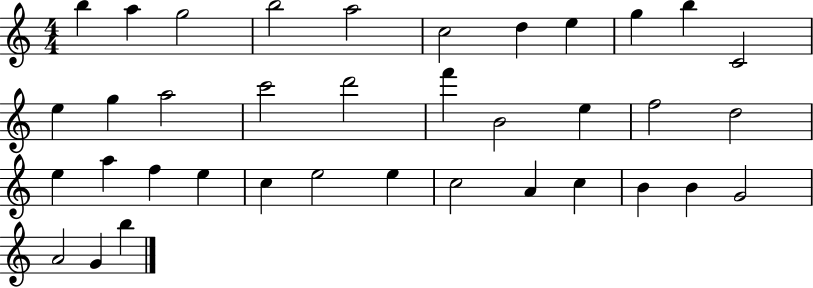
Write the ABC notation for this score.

X:1
T:
M:4/4
L:1/8
K:C
b2 a2 g4 | b4 a4 | c4 d2 e2 | g2 b2 C4 |
e2 g2 a4 | c'4 d'4 | f'2 B4 e2 | f4 d4 |
e2 a2 f2 e2 | c2 e4 e2 | c4 A2 c2 | B2 B2 G4 |
A4 G2 b2 |]